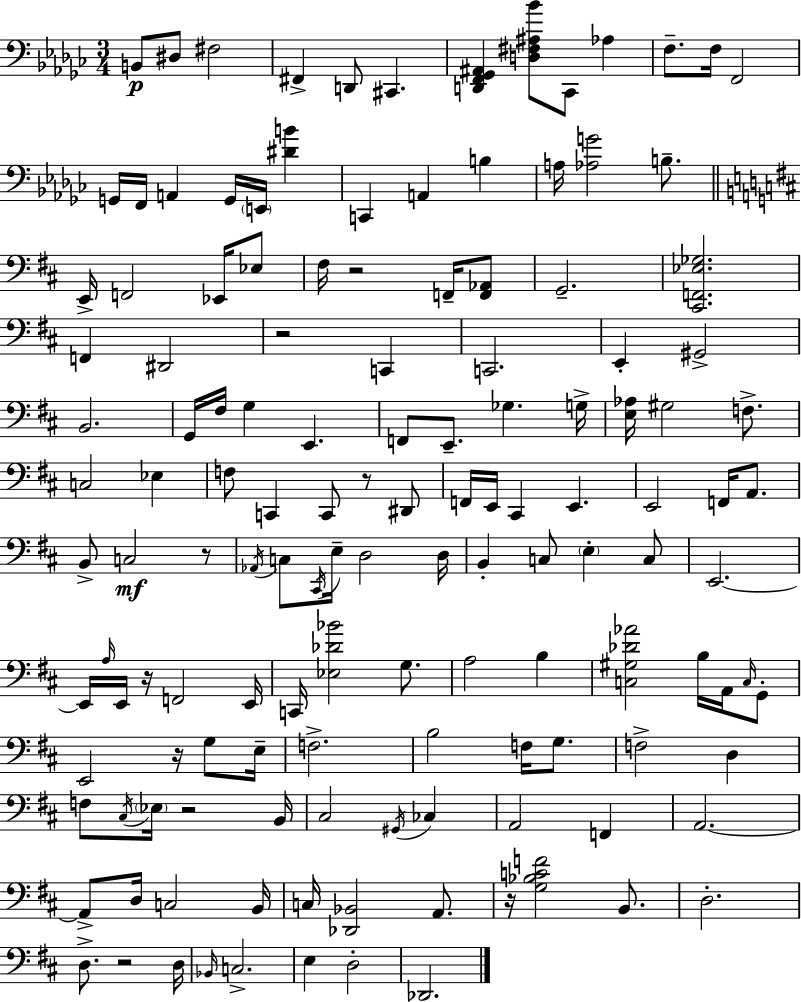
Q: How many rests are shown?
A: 9